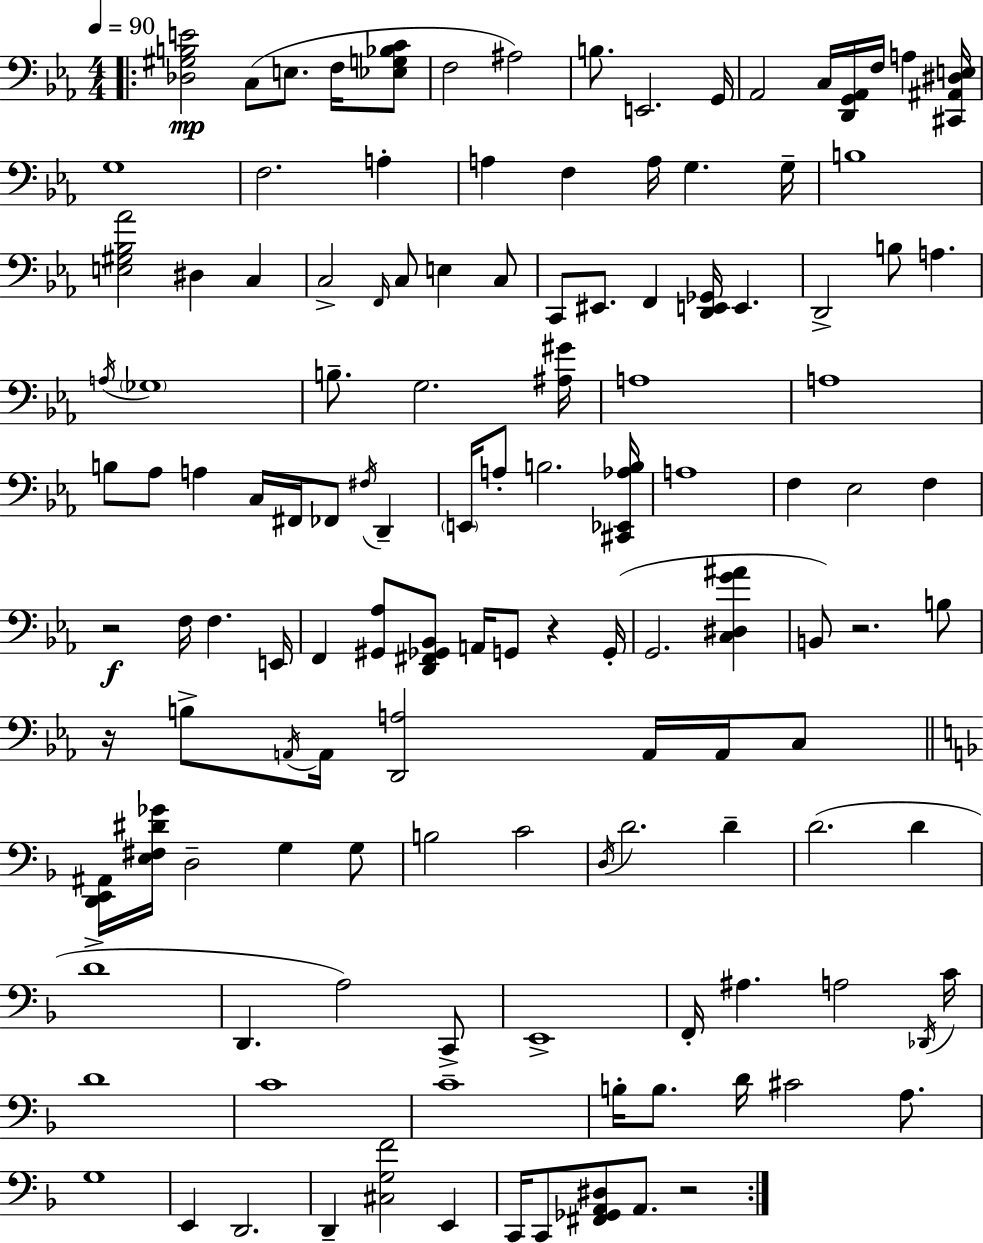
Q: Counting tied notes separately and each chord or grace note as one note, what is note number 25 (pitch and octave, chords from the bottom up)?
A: B3